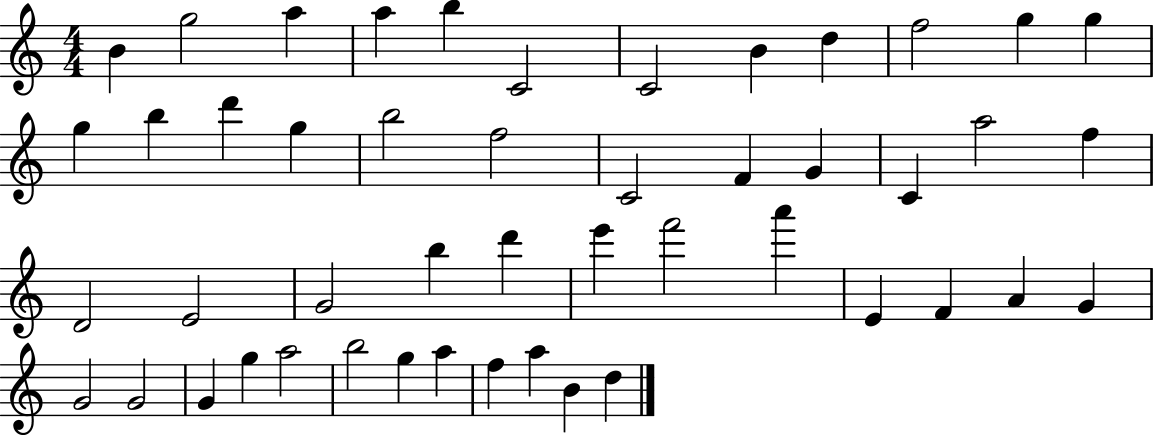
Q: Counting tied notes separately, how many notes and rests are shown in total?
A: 48